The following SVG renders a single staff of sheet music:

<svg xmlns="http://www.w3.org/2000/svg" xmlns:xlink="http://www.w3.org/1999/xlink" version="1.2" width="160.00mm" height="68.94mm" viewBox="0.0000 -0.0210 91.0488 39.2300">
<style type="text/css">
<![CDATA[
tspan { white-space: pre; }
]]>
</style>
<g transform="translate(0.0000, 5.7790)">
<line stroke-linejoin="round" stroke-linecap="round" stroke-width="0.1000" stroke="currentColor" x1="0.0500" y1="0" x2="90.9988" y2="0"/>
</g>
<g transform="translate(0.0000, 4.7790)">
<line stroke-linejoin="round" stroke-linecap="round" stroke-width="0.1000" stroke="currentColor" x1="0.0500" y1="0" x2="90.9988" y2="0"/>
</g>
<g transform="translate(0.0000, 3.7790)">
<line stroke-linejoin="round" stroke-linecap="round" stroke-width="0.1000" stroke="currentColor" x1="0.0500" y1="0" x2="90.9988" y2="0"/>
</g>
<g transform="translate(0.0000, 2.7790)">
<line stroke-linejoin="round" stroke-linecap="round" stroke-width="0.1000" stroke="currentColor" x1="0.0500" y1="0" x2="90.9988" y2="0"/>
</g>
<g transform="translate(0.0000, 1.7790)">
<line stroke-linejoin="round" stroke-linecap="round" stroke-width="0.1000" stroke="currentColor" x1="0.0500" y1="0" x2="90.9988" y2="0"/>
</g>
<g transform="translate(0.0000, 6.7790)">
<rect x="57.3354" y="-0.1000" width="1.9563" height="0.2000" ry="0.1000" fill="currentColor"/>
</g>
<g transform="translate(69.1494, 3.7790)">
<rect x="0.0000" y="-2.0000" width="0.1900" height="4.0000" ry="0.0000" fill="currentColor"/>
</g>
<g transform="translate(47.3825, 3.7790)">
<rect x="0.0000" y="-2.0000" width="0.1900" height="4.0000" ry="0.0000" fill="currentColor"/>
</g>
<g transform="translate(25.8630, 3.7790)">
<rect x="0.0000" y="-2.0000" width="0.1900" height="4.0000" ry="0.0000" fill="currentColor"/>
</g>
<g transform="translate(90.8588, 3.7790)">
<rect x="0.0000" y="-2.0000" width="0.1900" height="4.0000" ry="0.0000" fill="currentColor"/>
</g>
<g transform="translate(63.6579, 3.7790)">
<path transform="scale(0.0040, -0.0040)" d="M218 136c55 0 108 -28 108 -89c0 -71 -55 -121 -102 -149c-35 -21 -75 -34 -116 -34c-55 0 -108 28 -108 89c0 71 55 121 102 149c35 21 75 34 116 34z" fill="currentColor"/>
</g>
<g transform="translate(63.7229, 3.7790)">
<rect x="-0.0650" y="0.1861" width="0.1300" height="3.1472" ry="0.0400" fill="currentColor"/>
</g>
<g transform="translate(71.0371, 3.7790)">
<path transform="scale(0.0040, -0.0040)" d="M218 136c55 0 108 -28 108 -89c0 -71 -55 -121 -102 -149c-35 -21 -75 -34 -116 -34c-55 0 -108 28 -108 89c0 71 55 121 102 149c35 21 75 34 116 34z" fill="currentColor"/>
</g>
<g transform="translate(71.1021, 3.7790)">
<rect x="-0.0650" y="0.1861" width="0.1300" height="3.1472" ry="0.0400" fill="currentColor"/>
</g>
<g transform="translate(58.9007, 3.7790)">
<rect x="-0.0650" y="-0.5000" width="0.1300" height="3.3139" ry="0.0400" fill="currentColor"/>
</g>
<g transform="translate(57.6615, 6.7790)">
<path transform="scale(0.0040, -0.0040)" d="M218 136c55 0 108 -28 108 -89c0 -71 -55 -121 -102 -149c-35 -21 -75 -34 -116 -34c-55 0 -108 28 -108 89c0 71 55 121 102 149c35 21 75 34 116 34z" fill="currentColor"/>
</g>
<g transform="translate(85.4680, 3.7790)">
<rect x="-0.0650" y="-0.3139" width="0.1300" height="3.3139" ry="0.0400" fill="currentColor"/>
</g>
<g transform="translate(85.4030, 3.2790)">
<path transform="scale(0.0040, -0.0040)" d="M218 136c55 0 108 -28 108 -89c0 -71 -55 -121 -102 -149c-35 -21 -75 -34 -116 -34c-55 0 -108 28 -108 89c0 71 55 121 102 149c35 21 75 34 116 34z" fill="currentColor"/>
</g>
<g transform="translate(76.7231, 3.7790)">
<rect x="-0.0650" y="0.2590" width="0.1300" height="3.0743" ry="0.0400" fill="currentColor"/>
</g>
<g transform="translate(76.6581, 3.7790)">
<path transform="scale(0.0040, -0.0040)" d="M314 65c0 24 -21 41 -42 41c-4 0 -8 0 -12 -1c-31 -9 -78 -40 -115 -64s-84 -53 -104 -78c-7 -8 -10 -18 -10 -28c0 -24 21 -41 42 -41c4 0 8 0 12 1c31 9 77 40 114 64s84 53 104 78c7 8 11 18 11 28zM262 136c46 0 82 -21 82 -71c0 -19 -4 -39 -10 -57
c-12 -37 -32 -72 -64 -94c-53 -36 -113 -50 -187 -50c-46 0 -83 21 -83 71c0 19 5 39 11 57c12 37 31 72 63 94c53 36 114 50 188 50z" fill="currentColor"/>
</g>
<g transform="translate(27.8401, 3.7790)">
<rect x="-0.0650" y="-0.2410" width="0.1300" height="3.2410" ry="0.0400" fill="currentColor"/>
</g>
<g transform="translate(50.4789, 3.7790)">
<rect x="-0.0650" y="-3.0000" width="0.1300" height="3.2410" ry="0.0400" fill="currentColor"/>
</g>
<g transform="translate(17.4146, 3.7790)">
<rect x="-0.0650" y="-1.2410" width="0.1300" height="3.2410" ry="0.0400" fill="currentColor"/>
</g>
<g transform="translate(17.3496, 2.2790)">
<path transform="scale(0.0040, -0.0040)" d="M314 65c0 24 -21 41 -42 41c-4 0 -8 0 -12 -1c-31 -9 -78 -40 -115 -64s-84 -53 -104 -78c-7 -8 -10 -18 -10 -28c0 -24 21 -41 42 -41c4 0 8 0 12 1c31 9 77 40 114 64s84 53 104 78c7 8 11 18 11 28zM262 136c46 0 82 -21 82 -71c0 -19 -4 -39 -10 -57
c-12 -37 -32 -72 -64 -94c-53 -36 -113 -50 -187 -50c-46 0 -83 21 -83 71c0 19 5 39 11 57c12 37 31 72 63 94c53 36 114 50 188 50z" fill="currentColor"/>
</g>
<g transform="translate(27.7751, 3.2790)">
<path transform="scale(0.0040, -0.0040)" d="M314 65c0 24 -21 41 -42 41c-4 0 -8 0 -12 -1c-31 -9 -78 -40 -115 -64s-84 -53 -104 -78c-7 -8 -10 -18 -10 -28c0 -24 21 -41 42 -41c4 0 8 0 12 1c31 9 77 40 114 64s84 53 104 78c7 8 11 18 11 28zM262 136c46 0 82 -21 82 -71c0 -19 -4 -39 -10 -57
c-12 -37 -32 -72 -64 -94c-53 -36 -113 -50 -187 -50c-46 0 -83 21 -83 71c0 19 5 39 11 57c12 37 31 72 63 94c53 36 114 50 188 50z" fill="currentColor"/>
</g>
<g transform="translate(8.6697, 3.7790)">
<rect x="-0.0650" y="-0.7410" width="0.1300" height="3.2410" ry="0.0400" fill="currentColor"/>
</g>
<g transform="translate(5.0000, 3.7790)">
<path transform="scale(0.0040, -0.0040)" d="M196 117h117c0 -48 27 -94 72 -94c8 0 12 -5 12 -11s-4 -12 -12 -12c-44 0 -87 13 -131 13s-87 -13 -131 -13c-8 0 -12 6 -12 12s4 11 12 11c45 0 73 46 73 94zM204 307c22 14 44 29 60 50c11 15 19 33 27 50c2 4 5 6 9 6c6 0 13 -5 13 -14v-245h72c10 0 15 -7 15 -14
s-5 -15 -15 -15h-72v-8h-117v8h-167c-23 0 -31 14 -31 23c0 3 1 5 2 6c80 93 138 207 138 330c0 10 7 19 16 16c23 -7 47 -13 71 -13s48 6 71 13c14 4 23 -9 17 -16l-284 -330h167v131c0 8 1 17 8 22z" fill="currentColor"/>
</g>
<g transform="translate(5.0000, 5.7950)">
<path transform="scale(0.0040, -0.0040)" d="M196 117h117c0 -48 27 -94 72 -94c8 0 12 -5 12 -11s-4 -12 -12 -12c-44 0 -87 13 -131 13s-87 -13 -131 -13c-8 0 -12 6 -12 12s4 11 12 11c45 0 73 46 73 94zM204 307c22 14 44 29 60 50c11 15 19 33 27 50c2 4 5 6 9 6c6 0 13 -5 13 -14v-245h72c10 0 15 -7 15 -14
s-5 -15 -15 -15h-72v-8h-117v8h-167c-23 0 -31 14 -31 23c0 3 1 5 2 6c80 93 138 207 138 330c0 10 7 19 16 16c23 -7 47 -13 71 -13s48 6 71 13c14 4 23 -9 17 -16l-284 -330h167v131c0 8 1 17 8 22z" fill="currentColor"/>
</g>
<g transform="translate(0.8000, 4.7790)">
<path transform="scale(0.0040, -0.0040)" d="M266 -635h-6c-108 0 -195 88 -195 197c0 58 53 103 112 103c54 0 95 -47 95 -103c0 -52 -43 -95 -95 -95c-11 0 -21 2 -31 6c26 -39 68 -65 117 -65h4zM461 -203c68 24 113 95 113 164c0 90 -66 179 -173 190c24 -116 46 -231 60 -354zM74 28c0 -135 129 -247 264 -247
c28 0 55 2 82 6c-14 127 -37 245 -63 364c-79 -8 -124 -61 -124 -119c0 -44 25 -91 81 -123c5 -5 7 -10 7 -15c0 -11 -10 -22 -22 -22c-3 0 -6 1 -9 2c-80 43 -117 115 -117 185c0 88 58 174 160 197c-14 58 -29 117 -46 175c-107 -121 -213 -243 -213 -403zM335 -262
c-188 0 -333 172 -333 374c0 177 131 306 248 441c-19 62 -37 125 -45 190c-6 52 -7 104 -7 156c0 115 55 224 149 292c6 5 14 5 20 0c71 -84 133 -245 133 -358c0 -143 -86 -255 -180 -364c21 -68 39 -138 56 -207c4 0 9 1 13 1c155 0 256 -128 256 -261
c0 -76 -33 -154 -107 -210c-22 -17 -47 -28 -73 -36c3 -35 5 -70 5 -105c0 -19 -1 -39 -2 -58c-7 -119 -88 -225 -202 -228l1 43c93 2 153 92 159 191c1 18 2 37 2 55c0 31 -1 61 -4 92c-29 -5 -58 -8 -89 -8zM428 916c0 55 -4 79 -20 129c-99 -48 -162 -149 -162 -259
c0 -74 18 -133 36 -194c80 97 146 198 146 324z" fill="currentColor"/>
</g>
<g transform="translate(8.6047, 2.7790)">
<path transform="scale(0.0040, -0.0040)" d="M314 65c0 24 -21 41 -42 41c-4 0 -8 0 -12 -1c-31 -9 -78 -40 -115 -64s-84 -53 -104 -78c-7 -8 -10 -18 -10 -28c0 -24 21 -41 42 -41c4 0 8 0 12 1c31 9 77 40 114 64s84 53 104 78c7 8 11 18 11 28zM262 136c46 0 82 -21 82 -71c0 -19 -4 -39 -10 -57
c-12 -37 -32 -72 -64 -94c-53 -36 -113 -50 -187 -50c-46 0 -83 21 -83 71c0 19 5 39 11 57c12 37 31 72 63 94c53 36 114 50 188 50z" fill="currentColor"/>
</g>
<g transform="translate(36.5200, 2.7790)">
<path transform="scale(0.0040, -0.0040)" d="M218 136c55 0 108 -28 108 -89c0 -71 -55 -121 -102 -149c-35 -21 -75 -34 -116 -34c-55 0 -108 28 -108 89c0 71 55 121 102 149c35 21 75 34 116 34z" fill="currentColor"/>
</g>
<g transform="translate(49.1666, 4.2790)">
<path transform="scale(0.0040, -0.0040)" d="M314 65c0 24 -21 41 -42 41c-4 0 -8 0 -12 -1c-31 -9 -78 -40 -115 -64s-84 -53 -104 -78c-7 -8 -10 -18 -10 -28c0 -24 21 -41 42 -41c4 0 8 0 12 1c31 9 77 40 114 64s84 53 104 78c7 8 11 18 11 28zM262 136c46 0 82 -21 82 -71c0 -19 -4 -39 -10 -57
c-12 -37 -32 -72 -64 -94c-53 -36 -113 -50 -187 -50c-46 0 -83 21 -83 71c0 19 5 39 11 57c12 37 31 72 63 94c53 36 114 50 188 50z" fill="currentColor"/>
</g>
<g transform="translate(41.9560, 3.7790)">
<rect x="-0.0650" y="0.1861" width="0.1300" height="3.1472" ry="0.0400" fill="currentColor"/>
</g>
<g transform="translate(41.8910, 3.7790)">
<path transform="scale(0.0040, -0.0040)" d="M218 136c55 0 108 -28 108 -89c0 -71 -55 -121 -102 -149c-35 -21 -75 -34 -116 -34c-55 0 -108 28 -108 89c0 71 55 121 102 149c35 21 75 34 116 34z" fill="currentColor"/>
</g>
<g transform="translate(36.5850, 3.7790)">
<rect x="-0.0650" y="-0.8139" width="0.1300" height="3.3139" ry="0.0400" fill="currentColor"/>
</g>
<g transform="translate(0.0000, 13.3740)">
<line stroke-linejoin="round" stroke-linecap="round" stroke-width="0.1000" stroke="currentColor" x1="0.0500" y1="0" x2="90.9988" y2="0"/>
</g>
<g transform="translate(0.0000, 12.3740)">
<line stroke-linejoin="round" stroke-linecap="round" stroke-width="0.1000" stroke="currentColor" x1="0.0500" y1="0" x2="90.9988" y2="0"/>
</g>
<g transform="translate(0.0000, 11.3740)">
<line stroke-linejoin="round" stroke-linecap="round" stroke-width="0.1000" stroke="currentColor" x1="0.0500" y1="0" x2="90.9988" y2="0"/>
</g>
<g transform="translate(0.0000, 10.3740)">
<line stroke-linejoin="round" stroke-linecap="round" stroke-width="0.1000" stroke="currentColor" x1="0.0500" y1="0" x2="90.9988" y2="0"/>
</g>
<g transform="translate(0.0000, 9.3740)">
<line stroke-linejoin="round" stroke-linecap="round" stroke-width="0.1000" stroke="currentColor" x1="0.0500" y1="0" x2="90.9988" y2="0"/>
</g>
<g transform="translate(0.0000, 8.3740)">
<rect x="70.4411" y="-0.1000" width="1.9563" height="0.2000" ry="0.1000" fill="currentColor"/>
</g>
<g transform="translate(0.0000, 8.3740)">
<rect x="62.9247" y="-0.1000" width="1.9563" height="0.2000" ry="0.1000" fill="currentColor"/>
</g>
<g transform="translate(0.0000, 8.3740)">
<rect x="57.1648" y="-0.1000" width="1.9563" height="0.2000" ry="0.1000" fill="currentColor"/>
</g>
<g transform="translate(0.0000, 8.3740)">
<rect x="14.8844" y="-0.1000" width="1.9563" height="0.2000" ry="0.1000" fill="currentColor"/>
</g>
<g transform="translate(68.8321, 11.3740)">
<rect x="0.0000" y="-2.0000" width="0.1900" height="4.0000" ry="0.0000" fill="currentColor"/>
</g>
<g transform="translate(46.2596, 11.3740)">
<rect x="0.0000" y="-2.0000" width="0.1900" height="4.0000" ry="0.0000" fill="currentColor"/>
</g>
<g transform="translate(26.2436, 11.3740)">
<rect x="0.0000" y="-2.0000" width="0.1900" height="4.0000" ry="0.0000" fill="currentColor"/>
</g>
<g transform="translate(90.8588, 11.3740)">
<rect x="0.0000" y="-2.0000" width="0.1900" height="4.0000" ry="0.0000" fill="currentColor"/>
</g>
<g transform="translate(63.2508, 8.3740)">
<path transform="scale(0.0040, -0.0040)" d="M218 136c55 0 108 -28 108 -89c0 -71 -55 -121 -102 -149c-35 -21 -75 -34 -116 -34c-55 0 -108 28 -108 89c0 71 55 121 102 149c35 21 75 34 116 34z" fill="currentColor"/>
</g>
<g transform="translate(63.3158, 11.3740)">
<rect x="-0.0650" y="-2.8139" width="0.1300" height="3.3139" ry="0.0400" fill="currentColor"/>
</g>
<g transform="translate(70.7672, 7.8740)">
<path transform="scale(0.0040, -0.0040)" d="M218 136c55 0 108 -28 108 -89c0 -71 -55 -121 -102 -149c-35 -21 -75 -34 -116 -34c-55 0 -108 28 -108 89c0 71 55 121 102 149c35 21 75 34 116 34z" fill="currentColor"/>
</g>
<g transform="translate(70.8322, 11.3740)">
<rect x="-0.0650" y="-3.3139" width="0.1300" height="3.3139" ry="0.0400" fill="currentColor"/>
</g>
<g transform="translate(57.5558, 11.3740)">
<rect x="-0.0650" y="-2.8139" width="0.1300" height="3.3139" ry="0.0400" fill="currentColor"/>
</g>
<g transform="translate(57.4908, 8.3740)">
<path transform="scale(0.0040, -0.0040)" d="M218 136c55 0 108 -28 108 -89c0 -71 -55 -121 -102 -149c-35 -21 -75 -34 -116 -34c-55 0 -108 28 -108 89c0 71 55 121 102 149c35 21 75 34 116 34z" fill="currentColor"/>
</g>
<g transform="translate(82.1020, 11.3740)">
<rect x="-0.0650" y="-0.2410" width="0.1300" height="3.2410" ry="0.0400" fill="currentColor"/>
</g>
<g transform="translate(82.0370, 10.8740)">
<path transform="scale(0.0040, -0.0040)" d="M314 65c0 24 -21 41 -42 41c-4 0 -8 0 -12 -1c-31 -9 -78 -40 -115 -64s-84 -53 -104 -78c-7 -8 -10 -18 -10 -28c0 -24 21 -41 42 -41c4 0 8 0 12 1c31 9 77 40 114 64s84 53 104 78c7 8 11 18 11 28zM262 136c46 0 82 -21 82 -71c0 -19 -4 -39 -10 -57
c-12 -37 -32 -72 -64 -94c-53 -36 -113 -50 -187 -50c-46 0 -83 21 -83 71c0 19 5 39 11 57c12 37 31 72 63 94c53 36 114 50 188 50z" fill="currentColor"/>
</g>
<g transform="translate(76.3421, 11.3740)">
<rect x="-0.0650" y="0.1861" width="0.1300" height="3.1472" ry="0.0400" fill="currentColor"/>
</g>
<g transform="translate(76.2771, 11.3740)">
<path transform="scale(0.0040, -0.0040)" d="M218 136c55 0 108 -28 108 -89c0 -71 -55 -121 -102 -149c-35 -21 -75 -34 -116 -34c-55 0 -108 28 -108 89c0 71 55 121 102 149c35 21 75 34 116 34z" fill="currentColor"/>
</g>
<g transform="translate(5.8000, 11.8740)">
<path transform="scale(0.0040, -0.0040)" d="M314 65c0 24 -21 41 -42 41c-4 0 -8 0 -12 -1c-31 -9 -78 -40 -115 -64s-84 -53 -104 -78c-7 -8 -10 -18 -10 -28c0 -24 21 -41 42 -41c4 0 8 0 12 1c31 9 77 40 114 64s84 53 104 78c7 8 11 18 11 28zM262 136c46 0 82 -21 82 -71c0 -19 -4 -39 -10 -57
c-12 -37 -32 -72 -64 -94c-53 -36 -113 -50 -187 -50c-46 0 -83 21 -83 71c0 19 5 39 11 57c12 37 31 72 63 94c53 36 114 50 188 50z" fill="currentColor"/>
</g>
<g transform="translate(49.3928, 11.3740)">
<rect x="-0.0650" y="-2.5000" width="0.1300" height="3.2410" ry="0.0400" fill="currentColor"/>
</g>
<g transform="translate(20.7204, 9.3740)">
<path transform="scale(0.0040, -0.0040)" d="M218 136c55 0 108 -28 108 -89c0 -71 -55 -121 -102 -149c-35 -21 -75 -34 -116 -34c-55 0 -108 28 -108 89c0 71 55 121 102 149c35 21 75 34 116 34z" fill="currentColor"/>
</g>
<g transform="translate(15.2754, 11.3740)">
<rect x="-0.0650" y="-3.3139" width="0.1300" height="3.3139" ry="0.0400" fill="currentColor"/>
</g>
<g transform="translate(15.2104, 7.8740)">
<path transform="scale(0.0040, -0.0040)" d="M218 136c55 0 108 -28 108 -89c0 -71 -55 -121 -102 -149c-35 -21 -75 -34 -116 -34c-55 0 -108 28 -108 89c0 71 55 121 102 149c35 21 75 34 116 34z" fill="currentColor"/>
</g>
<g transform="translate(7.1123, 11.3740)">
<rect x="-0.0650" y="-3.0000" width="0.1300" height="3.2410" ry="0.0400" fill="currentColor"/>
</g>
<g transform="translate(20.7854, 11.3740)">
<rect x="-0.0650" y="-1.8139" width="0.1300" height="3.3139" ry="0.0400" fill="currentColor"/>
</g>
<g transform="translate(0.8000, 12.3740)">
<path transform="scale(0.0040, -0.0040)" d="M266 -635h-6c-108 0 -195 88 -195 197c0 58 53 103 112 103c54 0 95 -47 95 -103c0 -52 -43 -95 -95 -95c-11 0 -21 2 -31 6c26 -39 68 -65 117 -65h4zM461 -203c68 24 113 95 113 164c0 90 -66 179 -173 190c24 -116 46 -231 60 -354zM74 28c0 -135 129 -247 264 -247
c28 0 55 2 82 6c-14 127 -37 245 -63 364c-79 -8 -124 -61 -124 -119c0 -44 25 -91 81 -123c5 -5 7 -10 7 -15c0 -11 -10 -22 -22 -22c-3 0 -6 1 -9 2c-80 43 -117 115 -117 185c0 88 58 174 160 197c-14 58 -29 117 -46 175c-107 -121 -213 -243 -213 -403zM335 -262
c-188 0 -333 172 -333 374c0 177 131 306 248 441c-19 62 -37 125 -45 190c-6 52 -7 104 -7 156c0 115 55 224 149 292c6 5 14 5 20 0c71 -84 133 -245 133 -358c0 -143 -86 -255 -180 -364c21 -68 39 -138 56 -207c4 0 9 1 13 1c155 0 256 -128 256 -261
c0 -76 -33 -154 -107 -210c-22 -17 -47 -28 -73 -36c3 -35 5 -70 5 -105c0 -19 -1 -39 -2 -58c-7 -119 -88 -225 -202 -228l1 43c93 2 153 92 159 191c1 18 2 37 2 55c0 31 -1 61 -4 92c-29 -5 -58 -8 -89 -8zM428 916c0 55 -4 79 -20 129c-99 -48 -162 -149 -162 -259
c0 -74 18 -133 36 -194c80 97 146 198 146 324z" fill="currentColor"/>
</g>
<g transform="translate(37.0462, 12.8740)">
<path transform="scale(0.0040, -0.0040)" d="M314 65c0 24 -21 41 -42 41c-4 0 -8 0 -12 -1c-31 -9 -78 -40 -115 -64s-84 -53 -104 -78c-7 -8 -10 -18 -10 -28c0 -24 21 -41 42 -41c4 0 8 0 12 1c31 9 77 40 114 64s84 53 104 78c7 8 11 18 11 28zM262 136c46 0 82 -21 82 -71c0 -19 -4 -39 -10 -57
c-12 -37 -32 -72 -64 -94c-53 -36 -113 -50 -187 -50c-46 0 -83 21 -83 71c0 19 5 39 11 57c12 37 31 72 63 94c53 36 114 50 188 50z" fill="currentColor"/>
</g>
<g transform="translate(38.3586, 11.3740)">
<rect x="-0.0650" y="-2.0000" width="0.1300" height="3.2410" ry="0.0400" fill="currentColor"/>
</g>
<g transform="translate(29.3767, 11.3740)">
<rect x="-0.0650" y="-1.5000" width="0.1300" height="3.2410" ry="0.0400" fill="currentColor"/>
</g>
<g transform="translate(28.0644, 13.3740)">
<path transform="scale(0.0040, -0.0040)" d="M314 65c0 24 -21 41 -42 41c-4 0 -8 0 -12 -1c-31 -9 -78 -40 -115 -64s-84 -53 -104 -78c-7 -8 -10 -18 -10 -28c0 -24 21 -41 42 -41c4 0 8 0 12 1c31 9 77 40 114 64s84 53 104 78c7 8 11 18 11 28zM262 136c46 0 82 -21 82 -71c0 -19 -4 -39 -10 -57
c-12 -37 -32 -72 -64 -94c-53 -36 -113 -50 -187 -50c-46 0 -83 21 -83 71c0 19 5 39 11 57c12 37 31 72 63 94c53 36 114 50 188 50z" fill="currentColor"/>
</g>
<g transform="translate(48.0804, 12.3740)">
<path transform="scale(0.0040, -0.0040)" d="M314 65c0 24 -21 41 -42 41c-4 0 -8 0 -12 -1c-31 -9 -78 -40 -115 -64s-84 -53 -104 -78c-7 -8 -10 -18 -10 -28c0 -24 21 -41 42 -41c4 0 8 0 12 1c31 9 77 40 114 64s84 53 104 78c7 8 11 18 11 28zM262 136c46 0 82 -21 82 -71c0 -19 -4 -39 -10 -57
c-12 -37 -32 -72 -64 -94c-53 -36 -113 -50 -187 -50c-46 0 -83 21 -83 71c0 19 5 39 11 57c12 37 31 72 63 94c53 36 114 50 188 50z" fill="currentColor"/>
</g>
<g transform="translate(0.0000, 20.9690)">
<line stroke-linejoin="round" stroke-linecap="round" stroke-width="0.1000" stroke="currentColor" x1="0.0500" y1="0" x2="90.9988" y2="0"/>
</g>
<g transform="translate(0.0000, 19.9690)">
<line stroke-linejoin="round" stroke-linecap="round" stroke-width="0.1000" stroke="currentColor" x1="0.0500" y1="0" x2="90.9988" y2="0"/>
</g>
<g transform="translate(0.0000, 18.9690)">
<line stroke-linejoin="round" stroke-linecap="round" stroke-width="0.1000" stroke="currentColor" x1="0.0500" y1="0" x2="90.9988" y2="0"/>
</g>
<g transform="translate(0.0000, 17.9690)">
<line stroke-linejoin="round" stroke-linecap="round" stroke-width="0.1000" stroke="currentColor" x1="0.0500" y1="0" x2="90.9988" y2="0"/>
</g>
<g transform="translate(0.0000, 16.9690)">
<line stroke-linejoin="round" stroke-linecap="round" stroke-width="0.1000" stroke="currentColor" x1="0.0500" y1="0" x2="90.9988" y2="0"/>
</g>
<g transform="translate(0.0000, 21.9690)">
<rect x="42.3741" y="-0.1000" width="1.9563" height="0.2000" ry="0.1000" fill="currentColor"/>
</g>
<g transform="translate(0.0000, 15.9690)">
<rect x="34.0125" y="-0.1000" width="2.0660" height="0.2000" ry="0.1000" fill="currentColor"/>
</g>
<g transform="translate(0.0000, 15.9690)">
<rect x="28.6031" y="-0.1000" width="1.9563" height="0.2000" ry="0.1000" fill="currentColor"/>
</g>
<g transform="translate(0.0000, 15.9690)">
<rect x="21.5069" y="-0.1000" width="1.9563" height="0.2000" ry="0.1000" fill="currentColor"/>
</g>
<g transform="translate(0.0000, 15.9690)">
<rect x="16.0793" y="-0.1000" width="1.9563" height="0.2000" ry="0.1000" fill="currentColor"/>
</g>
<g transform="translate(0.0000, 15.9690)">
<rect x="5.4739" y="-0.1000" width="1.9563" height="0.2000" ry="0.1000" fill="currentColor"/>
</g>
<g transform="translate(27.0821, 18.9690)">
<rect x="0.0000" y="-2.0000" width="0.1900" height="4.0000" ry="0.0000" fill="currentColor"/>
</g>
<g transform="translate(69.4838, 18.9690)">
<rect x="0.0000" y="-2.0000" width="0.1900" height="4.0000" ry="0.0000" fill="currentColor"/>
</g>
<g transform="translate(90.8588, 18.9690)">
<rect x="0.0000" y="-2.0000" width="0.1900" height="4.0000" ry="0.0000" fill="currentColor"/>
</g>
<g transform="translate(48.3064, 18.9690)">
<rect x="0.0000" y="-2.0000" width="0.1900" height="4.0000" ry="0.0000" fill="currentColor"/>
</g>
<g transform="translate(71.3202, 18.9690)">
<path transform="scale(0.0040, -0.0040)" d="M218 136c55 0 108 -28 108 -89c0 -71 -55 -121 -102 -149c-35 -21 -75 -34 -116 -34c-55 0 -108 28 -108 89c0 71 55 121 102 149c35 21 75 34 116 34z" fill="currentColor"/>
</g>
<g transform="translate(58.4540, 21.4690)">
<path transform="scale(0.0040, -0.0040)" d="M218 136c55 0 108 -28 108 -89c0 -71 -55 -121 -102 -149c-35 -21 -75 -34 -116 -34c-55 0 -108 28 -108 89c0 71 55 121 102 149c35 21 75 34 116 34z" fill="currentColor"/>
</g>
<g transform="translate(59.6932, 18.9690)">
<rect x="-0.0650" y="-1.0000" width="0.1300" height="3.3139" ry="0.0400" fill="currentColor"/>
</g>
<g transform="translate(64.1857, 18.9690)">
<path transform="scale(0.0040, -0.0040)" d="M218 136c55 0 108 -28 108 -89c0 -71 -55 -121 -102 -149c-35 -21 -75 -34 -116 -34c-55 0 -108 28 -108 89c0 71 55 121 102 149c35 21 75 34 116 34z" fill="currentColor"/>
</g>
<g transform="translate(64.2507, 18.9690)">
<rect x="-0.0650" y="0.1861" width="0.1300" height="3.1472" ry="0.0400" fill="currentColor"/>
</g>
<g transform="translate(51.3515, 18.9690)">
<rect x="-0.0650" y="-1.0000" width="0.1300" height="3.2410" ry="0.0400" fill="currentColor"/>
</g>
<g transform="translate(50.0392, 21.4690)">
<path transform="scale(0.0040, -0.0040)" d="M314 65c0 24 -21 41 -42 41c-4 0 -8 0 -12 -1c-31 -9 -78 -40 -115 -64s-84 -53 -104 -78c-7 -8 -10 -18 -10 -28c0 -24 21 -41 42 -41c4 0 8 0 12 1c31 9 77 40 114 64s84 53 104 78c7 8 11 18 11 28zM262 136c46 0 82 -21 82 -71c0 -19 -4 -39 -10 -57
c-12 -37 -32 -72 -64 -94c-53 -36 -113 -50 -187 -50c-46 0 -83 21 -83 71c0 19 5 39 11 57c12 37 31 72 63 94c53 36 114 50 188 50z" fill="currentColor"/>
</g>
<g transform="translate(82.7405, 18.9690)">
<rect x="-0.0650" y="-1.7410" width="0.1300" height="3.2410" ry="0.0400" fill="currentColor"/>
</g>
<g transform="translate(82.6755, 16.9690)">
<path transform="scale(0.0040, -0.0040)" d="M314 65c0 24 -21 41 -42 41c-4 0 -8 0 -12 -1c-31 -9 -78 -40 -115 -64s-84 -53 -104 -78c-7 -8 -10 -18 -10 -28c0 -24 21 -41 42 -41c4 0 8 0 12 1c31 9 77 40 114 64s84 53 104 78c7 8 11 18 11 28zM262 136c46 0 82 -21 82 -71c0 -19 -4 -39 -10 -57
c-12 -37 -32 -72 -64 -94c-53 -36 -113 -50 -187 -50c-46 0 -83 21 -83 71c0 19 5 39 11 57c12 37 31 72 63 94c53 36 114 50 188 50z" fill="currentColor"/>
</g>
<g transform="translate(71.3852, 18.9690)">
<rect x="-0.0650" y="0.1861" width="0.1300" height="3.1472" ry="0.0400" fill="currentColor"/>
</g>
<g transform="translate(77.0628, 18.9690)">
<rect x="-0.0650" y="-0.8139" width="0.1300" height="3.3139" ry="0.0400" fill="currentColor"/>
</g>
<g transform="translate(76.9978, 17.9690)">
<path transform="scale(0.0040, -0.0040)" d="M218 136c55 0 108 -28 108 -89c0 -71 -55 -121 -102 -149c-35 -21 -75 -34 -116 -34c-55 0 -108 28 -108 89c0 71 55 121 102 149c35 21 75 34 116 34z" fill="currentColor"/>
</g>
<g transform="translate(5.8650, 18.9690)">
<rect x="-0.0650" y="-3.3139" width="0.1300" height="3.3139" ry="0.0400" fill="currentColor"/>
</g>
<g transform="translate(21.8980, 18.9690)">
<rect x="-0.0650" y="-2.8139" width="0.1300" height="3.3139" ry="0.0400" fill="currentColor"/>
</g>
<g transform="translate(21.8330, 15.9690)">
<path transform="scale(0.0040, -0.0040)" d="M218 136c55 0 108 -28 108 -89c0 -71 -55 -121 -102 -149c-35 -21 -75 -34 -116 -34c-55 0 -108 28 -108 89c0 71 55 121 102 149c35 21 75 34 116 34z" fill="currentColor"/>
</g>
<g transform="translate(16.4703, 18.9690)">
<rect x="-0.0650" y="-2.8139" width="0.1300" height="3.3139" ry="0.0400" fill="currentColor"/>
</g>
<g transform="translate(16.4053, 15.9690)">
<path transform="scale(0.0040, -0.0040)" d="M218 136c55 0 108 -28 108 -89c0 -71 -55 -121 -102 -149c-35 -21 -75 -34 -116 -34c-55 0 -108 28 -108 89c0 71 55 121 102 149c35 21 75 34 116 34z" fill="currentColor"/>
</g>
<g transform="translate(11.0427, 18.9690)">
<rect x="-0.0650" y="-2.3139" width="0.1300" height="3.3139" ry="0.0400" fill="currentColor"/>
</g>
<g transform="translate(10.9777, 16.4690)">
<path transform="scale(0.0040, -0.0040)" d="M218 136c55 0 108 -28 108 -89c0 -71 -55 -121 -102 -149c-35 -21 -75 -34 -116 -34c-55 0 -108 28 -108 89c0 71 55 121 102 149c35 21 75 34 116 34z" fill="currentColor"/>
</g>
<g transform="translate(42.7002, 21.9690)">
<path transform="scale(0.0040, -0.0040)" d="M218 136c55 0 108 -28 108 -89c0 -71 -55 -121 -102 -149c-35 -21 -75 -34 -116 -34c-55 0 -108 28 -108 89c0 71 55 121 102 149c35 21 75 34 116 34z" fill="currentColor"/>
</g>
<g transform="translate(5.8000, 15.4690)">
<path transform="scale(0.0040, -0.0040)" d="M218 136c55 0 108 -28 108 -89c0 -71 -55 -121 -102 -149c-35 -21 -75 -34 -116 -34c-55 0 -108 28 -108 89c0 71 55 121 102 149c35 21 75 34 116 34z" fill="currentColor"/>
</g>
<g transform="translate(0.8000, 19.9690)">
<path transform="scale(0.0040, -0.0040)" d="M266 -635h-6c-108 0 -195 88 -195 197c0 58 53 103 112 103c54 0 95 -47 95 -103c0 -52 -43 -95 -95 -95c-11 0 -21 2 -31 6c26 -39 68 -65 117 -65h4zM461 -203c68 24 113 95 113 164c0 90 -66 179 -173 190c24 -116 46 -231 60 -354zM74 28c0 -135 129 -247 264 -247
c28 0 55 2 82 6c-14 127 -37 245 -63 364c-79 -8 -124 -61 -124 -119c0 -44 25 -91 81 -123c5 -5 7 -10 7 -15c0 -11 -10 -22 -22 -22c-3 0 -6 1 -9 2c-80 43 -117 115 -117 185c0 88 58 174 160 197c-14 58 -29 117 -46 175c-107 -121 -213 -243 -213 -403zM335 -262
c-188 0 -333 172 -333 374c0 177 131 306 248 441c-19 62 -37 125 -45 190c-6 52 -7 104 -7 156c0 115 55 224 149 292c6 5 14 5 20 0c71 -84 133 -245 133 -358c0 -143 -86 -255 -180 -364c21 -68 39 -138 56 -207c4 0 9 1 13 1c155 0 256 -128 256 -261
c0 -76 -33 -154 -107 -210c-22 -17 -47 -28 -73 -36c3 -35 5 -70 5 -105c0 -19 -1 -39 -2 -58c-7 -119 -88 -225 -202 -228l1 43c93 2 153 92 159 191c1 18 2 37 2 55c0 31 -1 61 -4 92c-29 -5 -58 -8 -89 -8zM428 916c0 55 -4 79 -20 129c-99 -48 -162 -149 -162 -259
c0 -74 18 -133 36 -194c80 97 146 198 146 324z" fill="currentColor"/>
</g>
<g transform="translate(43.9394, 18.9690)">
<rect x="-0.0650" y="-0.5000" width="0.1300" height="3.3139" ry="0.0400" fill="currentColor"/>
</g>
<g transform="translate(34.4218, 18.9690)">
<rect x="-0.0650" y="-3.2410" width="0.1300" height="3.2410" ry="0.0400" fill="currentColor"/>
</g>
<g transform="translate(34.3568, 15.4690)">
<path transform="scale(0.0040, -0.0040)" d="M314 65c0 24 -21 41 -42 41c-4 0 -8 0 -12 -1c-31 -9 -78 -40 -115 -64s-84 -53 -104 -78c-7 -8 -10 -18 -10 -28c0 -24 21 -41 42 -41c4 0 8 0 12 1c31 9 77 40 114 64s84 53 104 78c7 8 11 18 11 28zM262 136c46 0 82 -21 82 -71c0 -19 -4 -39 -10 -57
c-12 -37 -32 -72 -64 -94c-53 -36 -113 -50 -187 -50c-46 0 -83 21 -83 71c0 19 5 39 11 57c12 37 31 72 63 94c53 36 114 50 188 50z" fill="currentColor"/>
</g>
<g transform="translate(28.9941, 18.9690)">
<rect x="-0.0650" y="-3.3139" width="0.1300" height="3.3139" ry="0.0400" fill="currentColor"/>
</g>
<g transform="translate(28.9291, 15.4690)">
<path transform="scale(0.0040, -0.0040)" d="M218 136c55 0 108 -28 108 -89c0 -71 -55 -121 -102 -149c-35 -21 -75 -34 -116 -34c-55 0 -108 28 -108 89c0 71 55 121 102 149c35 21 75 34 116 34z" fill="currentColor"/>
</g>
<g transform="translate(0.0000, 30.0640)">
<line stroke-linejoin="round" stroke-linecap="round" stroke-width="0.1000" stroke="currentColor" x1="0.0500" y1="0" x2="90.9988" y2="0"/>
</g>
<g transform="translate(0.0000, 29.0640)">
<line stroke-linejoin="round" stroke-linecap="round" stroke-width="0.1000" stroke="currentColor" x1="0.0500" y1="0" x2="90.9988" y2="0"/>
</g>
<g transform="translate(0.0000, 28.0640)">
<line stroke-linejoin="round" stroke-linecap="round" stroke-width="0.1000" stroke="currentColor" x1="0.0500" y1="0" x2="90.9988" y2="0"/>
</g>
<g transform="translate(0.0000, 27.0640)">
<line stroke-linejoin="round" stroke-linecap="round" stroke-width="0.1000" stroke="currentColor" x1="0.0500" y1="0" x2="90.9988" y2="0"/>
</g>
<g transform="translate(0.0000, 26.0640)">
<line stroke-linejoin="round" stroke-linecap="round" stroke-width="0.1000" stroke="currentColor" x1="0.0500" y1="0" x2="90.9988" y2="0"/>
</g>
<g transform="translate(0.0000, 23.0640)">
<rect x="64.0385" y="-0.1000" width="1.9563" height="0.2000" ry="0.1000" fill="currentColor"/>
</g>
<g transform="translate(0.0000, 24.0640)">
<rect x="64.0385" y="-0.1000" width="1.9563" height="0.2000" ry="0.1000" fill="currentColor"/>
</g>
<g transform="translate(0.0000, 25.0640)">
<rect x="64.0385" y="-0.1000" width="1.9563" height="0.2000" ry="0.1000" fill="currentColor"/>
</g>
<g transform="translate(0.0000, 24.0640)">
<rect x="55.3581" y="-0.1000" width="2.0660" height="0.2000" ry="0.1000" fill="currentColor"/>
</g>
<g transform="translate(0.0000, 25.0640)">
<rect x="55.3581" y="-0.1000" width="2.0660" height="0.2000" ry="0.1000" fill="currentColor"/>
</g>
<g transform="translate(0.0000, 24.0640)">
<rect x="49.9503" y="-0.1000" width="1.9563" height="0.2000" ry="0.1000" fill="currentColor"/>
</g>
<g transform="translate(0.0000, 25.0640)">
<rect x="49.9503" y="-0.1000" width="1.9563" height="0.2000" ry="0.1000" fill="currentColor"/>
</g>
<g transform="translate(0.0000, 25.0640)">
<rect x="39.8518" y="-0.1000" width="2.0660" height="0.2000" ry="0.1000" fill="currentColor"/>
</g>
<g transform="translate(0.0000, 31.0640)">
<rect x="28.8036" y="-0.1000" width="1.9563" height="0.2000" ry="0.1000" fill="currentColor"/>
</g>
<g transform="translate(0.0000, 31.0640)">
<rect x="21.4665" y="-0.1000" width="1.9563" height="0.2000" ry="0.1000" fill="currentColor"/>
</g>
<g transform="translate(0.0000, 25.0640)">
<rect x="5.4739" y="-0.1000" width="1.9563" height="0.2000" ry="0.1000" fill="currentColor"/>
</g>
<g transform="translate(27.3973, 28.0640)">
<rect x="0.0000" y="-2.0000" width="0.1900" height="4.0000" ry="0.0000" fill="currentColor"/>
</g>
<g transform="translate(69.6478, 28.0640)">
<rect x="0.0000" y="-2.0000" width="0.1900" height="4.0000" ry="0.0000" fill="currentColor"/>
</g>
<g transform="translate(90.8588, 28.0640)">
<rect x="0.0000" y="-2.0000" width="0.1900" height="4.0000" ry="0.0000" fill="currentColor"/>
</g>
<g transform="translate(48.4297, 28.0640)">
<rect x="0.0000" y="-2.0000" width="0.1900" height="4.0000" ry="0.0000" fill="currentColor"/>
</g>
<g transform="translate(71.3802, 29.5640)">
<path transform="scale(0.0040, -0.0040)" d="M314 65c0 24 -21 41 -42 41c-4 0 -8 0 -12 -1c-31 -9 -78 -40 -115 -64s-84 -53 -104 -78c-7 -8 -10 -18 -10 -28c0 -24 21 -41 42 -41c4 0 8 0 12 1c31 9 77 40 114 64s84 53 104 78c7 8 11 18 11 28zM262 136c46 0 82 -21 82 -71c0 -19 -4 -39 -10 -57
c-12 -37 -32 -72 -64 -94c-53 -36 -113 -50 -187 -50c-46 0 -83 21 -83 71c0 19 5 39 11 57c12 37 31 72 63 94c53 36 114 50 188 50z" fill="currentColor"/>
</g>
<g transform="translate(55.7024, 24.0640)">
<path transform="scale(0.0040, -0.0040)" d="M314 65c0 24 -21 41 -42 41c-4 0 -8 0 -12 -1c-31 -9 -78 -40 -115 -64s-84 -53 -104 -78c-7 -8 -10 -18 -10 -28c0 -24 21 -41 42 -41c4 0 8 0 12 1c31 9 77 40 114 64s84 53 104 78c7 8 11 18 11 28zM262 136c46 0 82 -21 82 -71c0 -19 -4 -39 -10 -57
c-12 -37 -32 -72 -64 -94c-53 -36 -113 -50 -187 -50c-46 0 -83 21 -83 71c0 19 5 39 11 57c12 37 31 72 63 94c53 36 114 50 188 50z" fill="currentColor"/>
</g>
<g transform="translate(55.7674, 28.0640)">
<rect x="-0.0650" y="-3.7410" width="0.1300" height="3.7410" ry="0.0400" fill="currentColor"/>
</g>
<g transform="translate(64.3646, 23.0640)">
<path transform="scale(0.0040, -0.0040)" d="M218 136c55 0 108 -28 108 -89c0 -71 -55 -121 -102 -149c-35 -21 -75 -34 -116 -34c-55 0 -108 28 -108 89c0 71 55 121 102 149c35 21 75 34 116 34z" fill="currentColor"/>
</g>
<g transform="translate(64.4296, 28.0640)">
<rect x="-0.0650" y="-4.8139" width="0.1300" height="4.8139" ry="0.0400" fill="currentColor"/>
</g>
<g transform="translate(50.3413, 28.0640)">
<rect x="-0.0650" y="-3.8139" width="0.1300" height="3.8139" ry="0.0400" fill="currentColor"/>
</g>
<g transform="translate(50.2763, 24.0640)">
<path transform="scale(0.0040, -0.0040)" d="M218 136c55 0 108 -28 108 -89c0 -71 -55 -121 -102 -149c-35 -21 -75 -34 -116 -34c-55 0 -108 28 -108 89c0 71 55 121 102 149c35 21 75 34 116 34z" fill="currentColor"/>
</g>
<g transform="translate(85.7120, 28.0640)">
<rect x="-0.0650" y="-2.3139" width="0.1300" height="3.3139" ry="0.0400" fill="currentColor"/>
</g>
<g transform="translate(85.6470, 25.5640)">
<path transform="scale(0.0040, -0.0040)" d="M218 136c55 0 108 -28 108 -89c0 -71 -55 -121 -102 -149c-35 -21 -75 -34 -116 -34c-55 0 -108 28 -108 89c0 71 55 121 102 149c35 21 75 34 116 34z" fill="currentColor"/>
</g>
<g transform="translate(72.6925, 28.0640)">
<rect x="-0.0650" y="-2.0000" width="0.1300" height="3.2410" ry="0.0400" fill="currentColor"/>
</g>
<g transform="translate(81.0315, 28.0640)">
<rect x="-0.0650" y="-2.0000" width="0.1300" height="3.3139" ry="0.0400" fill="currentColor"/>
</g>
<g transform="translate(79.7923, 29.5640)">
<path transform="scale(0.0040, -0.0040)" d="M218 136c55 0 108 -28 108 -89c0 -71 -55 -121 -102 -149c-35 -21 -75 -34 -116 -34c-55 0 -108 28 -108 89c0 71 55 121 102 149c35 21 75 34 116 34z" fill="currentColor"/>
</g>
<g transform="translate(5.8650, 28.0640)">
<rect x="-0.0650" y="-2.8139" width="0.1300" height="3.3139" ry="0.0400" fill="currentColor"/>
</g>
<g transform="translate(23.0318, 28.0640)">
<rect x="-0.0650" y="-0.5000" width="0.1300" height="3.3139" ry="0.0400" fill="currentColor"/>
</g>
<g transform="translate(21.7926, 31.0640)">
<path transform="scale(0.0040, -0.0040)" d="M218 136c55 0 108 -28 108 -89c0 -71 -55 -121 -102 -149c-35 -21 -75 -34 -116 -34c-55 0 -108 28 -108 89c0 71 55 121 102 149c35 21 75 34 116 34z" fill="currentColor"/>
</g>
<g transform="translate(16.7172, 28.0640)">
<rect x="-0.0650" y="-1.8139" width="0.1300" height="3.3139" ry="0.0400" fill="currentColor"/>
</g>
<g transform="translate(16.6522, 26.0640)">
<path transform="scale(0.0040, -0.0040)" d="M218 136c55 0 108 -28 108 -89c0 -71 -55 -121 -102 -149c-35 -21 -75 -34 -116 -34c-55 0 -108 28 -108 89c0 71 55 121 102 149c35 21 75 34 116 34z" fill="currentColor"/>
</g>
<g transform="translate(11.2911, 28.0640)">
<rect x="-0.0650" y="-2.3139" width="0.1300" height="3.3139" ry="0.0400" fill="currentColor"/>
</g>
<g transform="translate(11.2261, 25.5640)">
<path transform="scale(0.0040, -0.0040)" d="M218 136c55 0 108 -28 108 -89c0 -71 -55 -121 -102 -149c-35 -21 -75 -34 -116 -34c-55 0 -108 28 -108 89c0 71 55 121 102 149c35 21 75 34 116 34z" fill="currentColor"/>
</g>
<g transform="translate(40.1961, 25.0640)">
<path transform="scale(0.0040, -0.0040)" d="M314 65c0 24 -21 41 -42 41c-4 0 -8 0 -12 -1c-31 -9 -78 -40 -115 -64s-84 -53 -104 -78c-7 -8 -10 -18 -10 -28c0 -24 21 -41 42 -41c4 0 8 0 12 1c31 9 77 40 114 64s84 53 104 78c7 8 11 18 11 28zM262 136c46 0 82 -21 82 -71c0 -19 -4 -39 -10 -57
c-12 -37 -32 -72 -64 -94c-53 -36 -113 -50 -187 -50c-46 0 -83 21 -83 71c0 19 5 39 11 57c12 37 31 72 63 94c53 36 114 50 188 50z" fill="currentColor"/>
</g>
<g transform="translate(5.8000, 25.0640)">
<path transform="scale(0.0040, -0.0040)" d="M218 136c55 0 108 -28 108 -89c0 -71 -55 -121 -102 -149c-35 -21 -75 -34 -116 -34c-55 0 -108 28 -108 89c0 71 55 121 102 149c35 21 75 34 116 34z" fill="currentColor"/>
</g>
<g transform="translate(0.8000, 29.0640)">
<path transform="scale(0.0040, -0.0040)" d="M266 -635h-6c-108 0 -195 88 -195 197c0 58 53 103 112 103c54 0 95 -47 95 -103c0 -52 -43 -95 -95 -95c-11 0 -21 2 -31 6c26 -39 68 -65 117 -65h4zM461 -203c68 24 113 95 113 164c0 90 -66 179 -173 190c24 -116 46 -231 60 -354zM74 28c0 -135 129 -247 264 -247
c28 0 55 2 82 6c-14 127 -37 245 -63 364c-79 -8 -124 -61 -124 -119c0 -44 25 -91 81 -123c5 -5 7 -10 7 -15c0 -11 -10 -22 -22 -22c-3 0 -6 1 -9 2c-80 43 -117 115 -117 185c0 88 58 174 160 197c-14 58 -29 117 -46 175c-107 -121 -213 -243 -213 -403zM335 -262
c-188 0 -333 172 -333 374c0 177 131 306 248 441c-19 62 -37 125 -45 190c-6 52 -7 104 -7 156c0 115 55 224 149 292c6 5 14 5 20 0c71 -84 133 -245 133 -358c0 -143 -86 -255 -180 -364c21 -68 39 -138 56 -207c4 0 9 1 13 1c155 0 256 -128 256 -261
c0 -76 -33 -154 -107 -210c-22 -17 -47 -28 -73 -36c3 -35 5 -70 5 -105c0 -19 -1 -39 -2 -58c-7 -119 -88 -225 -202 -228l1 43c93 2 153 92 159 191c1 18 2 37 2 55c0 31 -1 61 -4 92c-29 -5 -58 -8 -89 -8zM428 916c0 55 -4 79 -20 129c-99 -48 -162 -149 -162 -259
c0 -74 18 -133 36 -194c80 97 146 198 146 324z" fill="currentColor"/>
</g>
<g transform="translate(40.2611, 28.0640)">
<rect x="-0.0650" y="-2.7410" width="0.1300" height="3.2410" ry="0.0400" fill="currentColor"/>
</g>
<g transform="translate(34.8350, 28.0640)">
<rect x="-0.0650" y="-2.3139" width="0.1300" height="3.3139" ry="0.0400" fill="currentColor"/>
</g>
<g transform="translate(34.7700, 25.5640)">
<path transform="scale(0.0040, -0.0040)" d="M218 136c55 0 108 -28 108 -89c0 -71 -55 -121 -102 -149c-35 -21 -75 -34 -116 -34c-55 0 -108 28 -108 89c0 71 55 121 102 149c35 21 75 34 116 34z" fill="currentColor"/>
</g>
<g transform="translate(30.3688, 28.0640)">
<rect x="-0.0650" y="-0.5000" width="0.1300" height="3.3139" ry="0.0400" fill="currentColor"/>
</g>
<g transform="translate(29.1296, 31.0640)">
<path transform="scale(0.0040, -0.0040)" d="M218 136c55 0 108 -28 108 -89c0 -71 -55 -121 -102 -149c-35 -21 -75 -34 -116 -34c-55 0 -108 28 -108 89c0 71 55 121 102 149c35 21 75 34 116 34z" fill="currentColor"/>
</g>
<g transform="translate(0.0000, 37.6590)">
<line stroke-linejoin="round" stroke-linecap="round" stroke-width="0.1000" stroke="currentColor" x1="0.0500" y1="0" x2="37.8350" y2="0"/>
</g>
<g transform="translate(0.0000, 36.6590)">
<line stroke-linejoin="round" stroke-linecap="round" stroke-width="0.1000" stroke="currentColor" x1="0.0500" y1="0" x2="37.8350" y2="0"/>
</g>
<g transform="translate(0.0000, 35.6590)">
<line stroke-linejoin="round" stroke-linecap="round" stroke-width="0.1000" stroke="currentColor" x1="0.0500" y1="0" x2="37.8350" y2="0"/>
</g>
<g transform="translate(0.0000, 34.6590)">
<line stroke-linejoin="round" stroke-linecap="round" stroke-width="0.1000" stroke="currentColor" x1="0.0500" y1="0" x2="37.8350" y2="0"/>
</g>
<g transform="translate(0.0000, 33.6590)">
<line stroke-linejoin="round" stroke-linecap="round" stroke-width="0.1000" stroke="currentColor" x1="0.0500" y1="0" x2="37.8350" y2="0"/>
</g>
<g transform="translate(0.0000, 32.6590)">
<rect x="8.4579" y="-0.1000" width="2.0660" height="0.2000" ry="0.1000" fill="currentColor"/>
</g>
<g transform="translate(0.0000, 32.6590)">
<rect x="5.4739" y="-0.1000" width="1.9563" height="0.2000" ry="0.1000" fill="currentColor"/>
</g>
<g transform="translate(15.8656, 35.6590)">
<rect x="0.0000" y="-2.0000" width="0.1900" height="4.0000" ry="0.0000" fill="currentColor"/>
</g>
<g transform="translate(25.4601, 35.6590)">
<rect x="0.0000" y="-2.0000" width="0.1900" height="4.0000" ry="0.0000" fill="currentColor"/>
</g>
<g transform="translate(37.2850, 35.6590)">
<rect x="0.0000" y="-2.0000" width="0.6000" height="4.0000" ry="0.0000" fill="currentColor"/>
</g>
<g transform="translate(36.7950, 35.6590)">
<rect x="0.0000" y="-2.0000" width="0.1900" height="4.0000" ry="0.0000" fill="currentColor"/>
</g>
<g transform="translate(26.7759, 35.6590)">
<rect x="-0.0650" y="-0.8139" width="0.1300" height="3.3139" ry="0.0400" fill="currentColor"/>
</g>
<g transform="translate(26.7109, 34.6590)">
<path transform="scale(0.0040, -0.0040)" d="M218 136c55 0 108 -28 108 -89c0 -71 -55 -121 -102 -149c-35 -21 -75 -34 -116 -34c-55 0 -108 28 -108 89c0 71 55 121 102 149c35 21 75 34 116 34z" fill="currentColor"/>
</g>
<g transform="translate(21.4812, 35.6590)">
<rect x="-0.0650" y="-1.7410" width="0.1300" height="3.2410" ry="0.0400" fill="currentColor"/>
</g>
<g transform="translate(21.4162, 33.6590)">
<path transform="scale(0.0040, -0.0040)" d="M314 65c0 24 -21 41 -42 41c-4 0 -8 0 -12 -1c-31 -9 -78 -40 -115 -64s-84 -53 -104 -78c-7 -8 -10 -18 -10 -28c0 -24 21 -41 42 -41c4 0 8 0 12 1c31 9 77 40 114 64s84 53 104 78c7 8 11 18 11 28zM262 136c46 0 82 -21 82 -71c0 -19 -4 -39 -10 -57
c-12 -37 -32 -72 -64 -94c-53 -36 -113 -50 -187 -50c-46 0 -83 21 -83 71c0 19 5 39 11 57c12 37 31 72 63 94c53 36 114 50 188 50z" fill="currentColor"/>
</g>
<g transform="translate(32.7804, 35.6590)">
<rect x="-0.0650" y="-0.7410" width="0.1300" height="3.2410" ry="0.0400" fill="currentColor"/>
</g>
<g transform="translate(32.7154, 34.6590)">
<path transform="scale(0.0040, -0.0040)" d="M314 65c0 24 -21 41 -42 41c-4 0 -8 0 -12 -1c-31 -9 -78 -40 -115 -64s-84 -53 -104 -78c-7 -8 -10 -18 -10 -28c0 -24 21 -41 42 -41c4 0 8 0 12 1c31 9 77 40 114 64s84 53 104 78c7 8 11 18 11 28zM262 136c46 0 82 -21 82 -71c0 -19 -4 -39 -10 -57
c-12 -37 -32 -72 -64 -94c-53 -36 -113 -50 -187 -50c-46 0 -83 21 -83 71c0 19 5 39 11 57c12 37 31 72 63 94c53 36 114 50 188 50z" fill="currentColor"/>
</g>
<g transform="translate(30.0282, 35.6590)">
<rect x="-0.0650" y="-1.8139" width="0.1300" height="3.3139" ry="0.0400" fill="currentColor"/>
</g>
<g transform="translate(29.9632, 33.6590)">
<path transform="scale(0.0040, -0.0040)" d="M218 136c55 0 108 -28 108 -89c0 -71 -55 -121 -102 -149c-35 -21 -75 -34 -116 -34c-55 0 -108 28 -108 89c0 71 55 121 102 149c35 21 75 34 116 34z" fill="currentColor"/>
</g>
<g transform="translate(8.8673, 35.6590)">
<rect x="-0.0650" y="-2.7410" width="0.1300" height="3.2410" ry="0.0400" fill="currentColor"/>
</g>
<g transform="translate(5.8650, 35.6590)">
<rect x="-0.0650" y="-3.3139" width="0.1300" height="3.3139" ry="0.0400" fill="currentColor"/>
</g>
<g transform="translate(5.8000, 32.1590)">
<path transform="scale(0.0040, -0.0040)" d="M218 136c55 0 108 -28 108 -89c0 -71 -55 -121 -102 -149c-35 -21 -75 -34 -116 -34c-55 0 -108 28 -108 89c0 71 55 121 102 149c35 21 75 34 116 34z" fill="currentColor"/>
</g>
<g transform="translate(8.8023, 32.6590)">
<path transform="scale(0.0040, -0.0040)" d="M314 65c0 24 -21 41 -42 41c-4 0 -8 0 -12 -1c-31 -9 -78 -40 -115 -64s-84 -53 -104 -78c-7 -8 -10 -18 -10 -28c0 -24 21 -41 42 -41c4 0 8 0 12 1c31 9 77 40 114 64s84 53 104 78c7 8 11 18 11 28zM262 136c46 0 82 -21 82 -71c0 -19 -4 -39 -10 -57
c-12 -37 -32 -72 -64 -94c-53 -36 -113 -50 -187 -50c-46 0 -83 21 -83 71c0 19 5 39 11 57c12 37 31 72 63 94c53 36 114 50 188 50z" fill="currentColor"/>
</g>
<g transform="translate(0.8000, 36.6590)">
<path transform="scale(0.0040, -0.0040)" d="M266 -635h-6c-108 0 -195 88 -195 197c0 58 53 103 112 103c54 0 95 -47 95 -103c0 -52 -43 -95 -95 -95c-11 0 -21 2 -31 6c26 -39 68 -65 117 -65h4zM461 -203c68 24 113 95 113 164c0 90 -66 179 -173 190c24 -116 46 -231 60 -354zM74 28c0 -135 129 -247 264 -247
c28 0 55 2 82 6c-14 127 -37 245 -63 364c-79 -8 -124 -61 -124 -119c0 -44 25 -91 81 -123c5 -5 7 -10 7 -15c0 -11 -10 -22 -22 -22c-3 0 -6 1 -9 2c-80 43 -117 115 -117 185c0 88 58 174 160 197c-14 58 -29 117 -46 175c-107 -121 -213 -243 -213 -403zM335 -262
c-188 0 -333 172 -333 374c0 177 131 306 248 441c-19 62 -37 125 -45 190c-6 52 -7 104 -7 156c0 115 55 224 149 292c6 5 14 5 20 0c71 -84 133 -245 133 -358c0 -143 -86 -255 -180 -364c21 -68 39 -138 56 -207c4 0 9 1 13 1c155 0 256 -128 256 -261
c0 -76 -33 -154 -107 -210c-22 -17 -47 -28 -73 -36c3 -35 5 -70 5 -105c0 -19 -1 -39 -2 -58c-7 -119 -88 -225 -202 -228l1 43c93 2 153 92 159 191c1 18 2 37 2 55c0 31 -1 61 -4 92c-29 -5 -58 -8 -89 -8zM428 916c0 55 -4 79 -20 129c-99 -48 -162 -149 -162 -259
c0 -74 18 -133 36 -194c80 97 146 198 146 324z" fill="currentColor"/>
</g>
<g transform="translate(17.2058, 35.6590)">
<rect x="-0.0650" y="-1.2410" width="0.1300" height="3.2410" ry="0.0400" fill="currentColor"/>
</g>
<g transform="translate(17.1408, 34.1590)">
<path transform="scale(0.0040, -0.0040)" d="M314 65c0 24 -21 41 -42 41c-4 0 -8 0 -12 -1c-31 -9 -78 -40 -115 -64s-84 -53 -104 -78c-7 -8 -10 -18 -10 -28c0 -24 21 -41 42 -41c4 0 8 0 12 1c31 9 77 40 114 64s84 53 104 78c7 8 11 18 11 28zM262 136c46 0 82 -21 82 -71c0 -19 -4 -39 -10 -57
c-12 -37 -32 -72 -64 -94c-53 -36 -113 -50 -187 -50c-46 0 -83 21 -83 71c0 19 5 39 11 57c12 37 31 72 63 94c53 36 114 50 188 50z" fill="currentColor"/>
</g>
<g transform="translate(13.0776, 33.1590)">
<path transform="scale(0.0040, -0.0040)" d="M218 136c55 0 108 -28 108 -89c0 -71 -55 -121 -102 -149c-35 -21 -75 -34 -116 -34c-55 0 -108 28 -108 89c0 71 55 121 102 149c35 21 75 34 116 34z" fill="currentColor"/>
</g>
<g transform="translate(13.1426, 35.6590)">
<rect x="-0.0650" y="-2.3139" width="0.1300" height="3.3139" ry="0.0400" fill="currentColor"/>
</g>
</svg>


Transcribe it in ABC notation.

X:1
T:
M:4/4
L:1/8
K:C
d4 e4 | c4 d2 B2 | A4 C2 B2 | B2 B4 c2 |
A4 b2 f2 | E4 F4 | G4 a2 a2 | b2 B2 c4 |
b2 g2 a2 a2 | b2 b4 C2 | D4 D2 B2 | B2 d2 f4 |
a2 g2 f2 C2 | C2 g2 a4 | c'2 c'4 e'2 | F4 F2 g2 |
b2 a4 g2 | e4 f4 | d2 f2 d4 |]